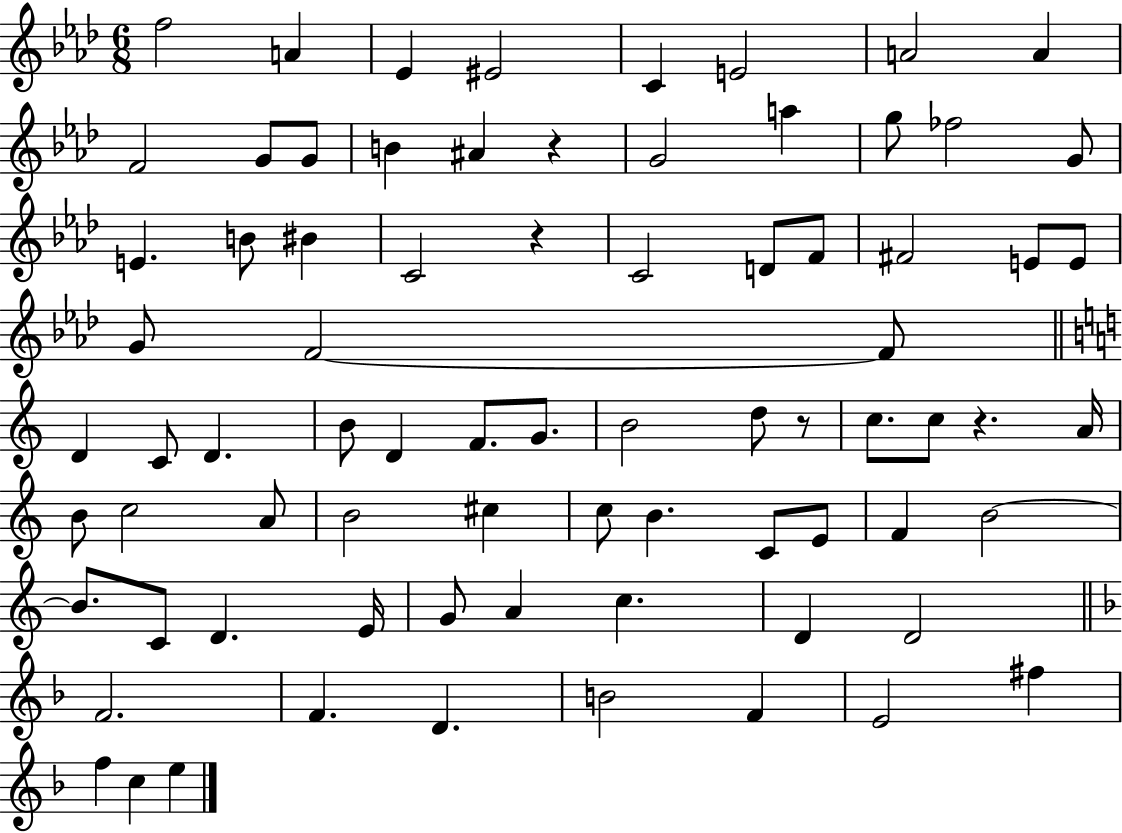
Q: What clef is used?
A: treble